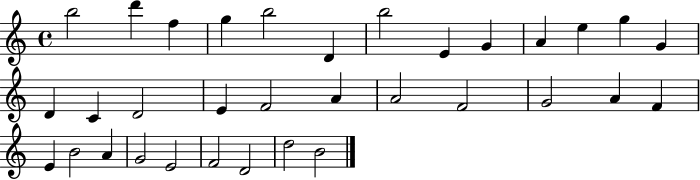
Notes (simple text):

B5/h D6/q F5/q G5/q B5/h D4/q B5/h E4/q G4/q A4/q E5/q G5/q G4/q D4/q C4/q D4/h E4/q F4/h A4/q A4/h F4/h G4/h A4/q F4/q E4/q B4/h A4/q G4/h E4/h F4/h D4/h D5/h B4/h